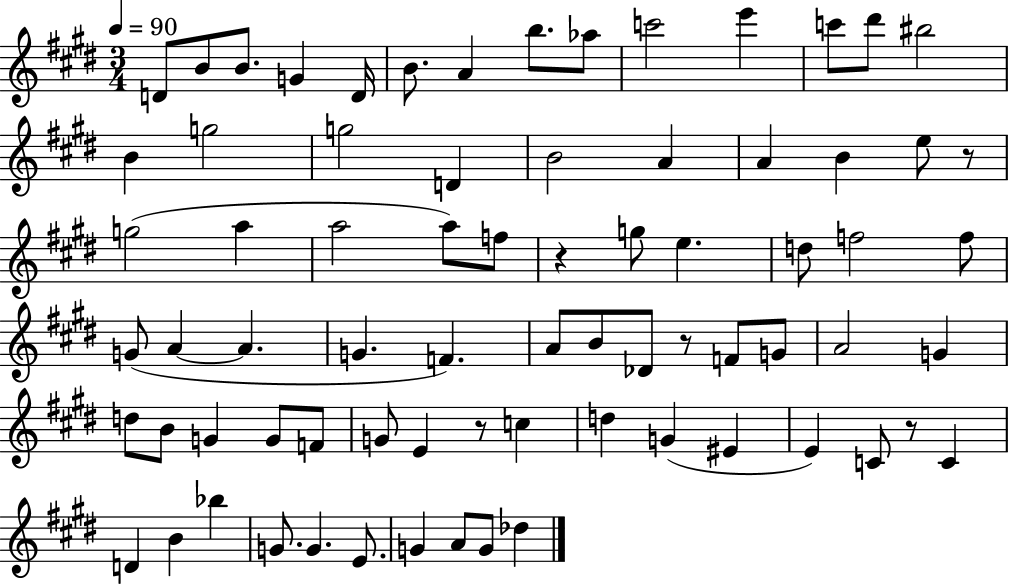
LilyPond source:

{
  \clef treble
  \numericTimeSignature
  \time 3/4
  \key e \major
  \tempo 4 = 90
  d'8 b'8 b'8. g'4 d'16 | b'8. a'4 b''8. aes''8 | c'''2 e'''4 | c'''8 dis'''8 bis''2 | \break b'4 g''2 | g''2 d'4 | b'2 a'4 | a'4 b'4 e''8 r8 | \break g''2( a''4 | a''2 a''8) f''8 | r4 g''8 e''4. | d''8 f''2 f''8 | \break g'8( a'4~ a'4. | g'4. f'4.) | a'8 b'8 des'8 r8 f'8 g'8 | a'2 g'4 | \break d''8 b'8 g'4 g'8 f'8 | g'8 e'4 r8 c''4 | d''4 g'4( eis'4 | e'4) c'8 r8 c'4 | \break d'4 b'4 bes''4 | g'8. g'4. e'8. | g'4 a'8 g'8 des''4 | \bar "|."
}